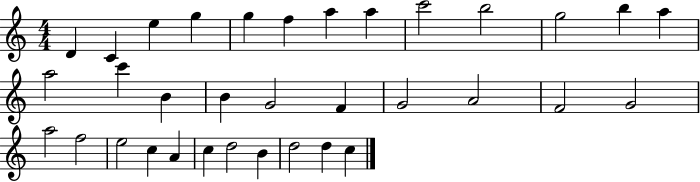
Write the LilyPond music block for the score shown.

{
  \clef treble
  \numericTimeSignature
  \time 4/4
  \key c \major
  d'4 c'4 e''4 g''4 | g''4 f''4 a''4 a''4 | c'''2 b''2 | g''2 b''4 a''4 | \break a''2 c'''4 b'4 | b'4 g'2 f'4 | g'2 a'2 | f'2 g'2 | \break a''2 f''2 | e''2 c''4 a'4 | c''4 d''2 b'4 | d''2 d''4 c''4 | \break \bar "|."
}